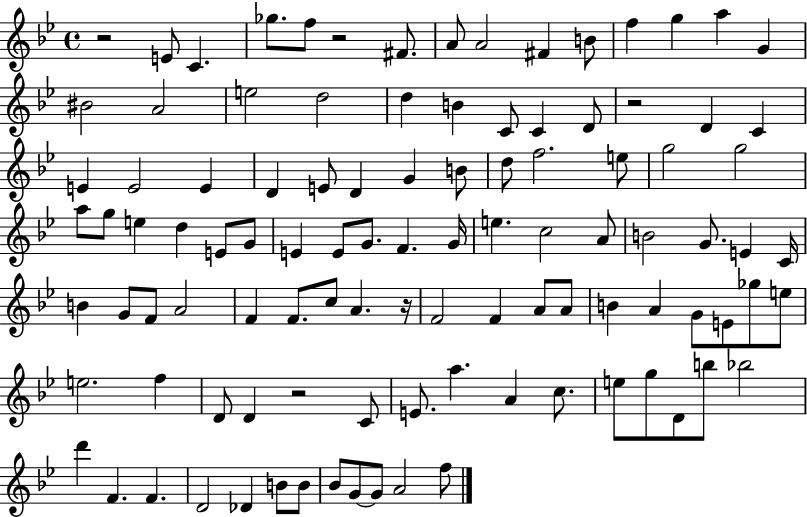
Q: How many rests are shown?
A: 5